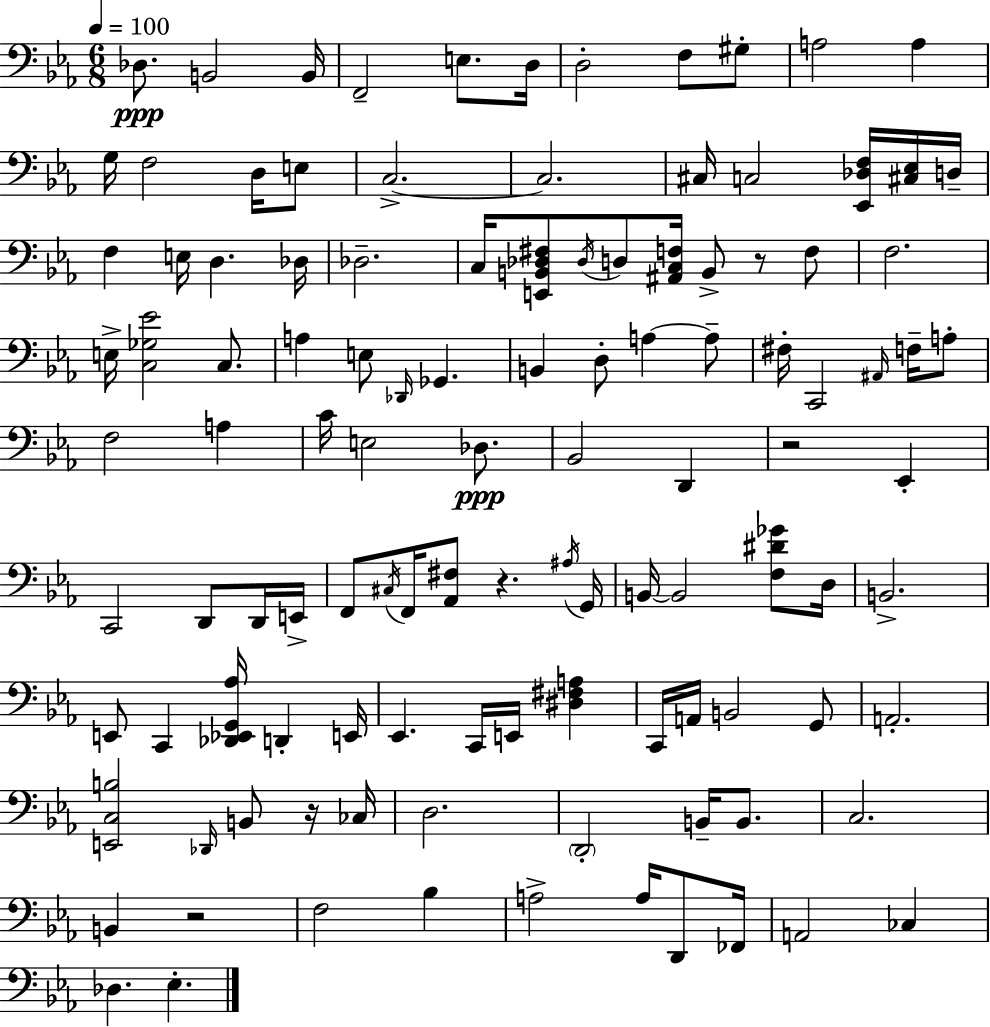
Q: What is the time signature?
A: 6/8